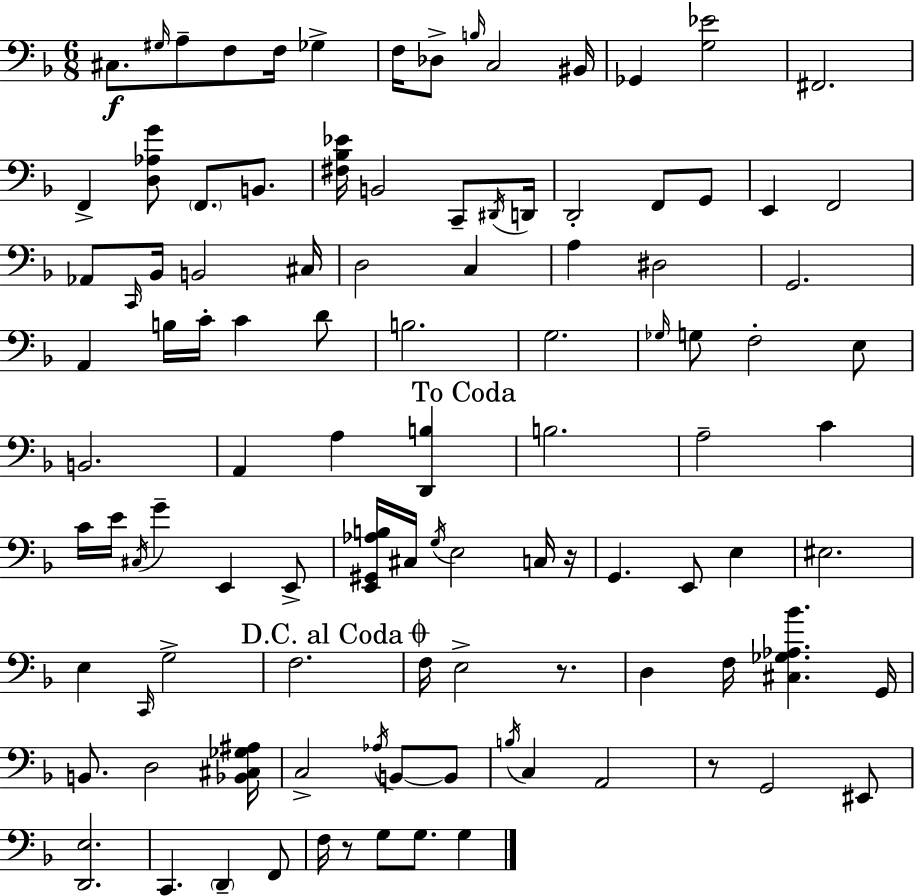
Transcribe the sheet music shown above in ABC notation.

X:1
T:
M:6/8
L:1/8
K:F clef=bass
!f!^C,3/2 {^G,/2} !tenuto!A, F, F,/2 !accent!_G,2 | F,/2 !accent!_D, {=B,/2} C,4 ^B,,/2 | _G,,2 [=G,_E]4 | ^F,,6 |
!accent!F,,2 [D,_A,G] F,,3/2 =B,,3/2 | [^F,B,_E]/2 =B,,4 !tenuto!C,, {/^D,,/2} =D,,/2 | .D,,4 F,, G,, | E,,2 F,,4 |
_A,, {C,,/2} B,,/2 =B,,4 ^C,/2 | D,4 C,2 | A,2 ^D,4 | G,,6 |
A,,2 =B,/2 .C/2 C2 D | =B,6 | G,6 | {_G,/2} =G, .F,4 E, |
=B,,6 | A,,2 A,2 [D,,=B,]2 "^To Coda"| =B,6 | !tenuto!A,4 C2 |
C/2 E/2 {/^C,/2} !tenuto!G2 E,,2 !accent!E,, | [E,,^G,,_A,=B,]/2 ^C,/2 {/=G,/2} E,4 =C,/2 z/2 | G,,3 E,, E,2 | ^E,6 |
E,2 {C,,/2} !accent!G,4 | F,6 "^D.C. al Coda"| !coda!F,/2 !accent!E,4 z3/2 | D,2 F,/2 [^C,_G,_A,B]3 =G,,/2 |
=B,,3/2 D,4 [_B,,^C,_G,^A,]/2 | !accent!C,4 {/_A,/2} =B,,- =B,, | {/=B,/2} C,2 A,,4 | z G,,4 ^E,, |
[D,,E,]6 | C,,3 !tenuto!D,,2 F,, | F,/2 z G, G,3/2 G,2 |]